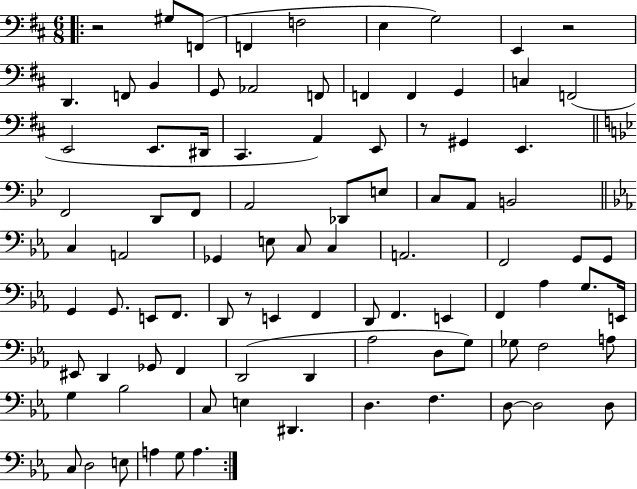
R/h G#3/e F2/e F2/q F3/h E3/q G3/h E2/q R/h D2/q. F2/e B2/q G2/e Ab2/h F2/e F2/q F2/q G2/q C3/q F2/h E2/h E2/e. D#2/s C#2/q. A2/q E2/e R/e G#2/q E2/q. F2/h D2/e F2/e A2/h Db2/e E3/e C3/e A2/e B2/h C3/q A2/h Gb2/q E3/e C3/e C3/q A2/h. F2/h G2/e G2/e G2/q G2/e. E2/e F2/e. D2/e R/e E2/q F2/q D2/e F2/q. E2/q F2/q Ab3/q G3/e. E2/s E#2/e D2/q Gb2/e F2/q D2/h D2/q Ab3/h D3/e G3/e Gb3/e F3/h A3/e G3/q Bb3/h C3/e E3/q D#2/q. D3/q. F3/q. D3/e D3/h D3/e C3/e D3/h E3/e A3/q G3/e A3/q.